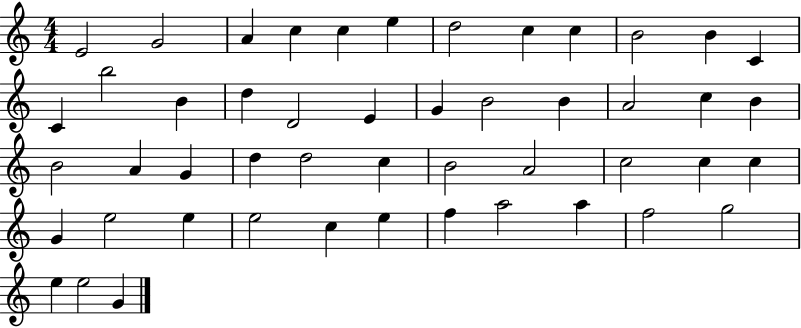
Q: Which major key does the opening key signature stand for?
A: C major